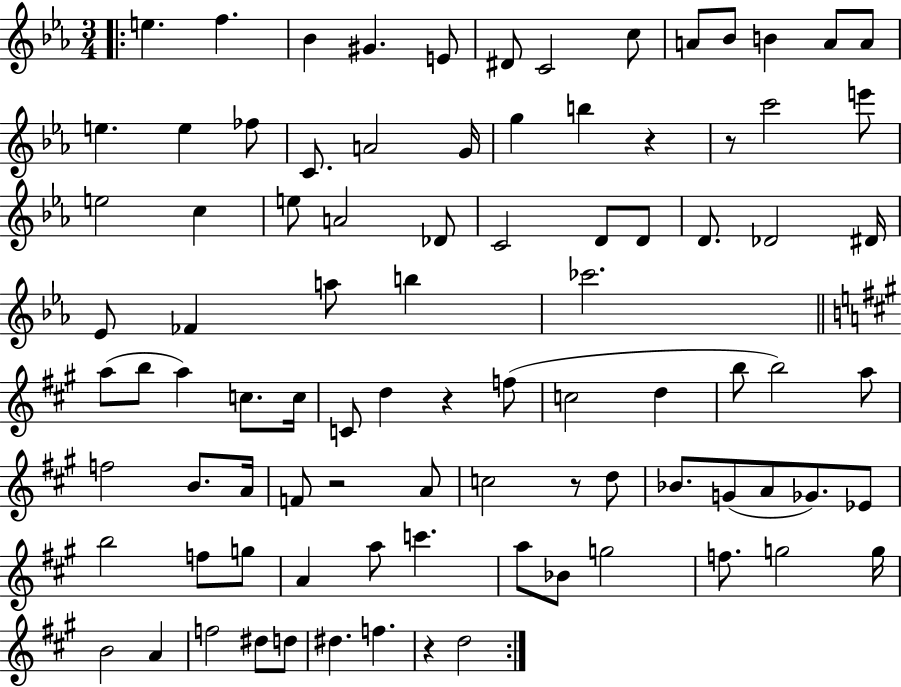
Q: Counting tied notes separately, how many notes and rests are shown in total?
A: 90